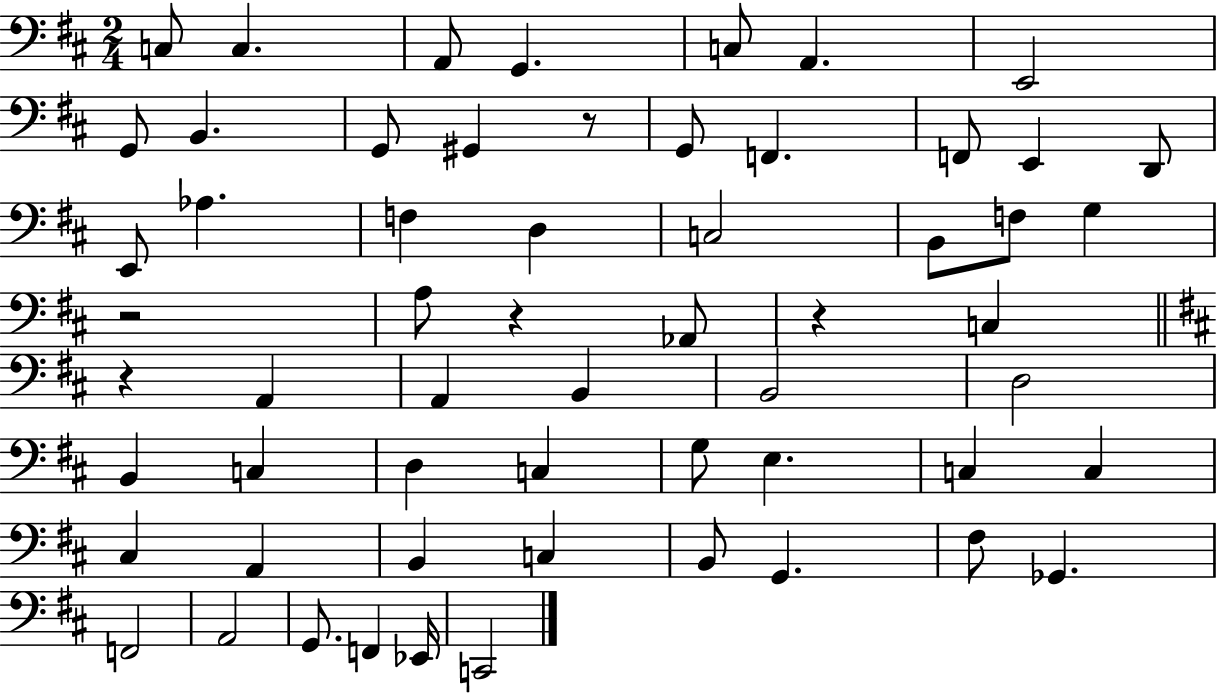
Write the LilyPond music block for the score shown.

{
  \clef bass
  \numericTimeSignature
  \time 2/4
  \key d \major
  c8 c4. | a,8 g,4. | c8 a,4. | e,2 | \break g,8 b,4. | g,8 gis,4 r8 | g,8 f,4. | f,8 e,4 d,8 | \break e,8 aes4. | f4 d4 | c2 | b,8 f8 g4 | \break r2 | a8 r4 aes,8 | r4 c4 | \bar "||" \break \key b \minor r4 a,4 | a,4 b,4 | b,2 | d2 | \break b,4 c4 | d4 c4 | g8 e4. | c4 c4 | \break cis4 a,4 | b,4 c4 | b,8 g,4. | fis8 ges,4. | \break f,2 | a,2 | g,8. f,4 ees,16 | c,2 | \break \bar "|."
}